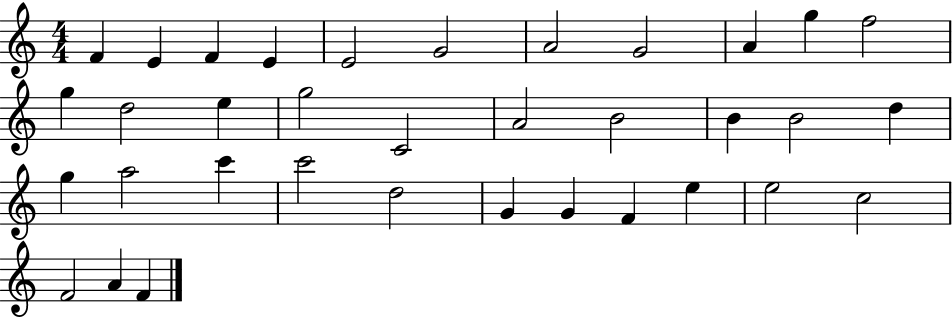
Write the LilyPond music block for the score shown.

{
  \clef treble
  \numericTimeSignature
  \time 4/4
  \key c \major
  f'4 e'4 f'4 e'4 | e'2 g'2 | a'2 g'2 | a'4 g''4 f''2 | \break g''4 d''2 e''4 | g''2 c'2 | a'2 b'2 | b'4 b'2 d''4 | \break g''4 a''2 c'''4 | c'''2 d''2 | g'4 g'4 f'4 e''4 | e''2 c''2 | \break f'2 a'4 f'4 | \bar "|."
}